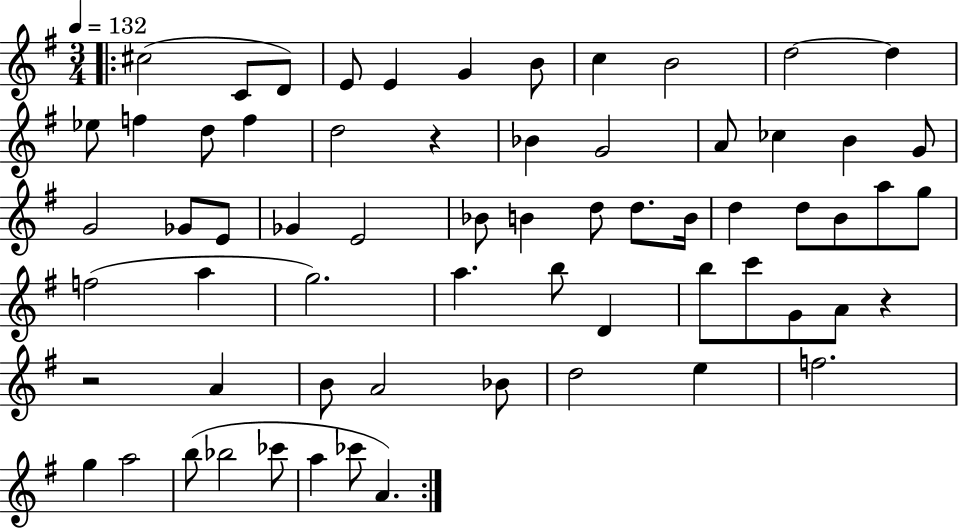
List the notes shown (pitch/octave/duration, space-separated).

C#5/h C4/e D4/e E4/e E4/q G4/q B4/e C5/q B4/h D5/h D5/q Eb5/e F5/q D5/e F5/q D5/h R/q Bb4/q G4/h A4/e Cb5/q B4/q G4/e G4/h Gb4/e E4/e Gb4/q E4/h Bb4/e B4/q D5/e D5/e. B4/s D5/q D5/e B4/e A5/e G5/e F5/h A5/q G5/h. A5/q. B5/e D4/q B5/e C6/e G4/e A4/e R/q R/h A4/q B4/e A4/h Bb4/e D5/h E5/q F5/h. G5/q A5/h B5/e Bb5/h Cb6/e A5/q Cb6/e A4/q.